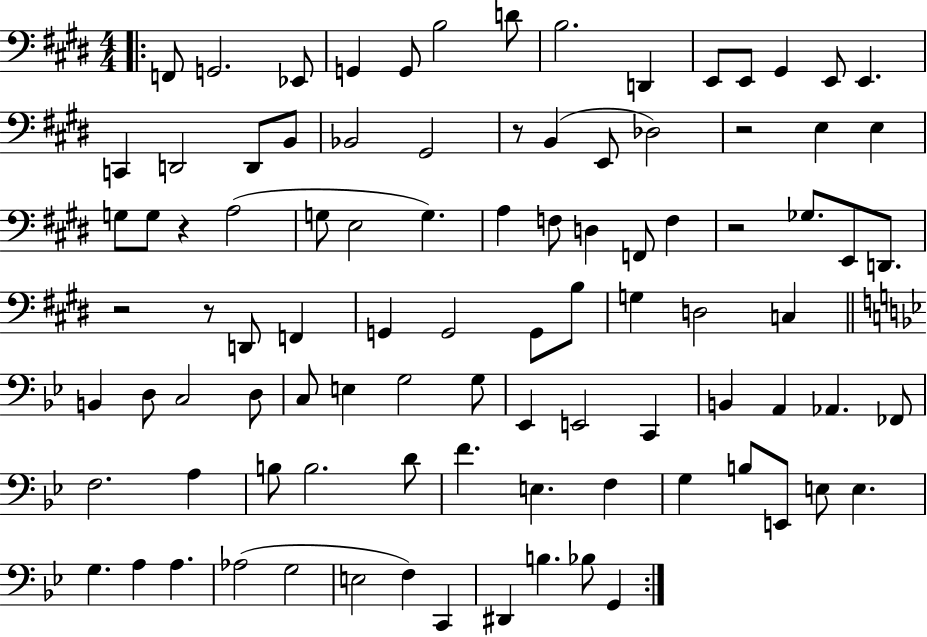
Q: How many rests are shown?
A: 6